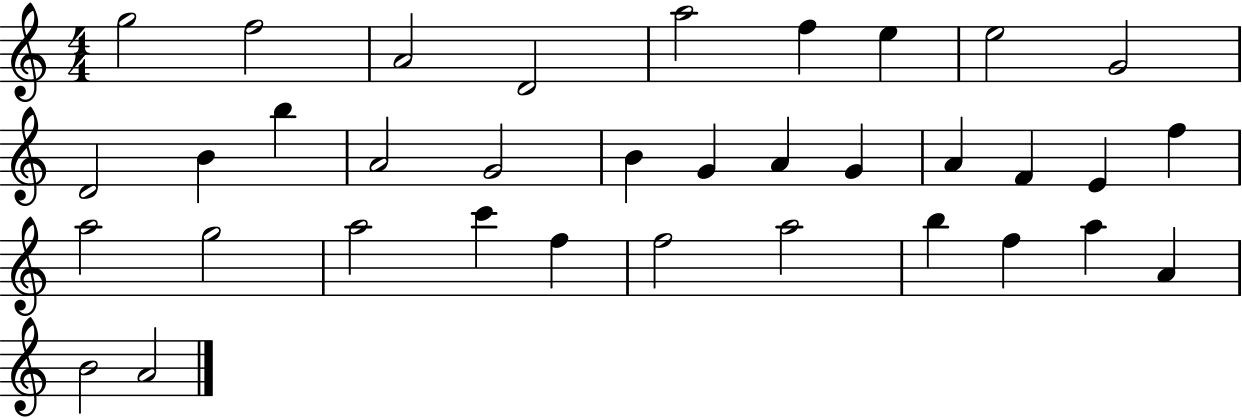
X:1
T:
M:4/4
L:1/8
K:C
g4 f4 | A4 D4 | a4 f2 e2 | e4 G4 |
D4 B2 b2 | A4 G4 | B2 G2 A2 G2 | A2 F2 E2 f2 |
a4 g4 | a4 c'2 f2 | f4 a4 | b2 f2 a2 A2 |
B4 A4 |]